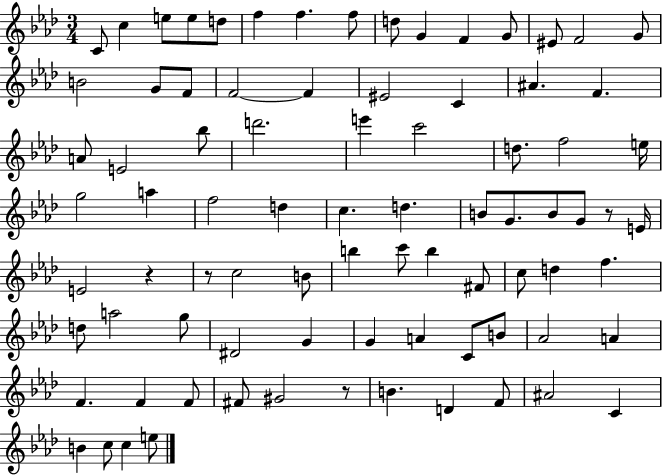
{
  \clef treble
  \numericTimeSignature
  \time 3/4
  \key aes \major
  c'8 c''4 e''8 e''8 d''8 | f''4 f''4. f''8 | d''8 g'4 f'4 g'8 | eis'8 f'2 g'8 | \break b'2 g'8 f'8 | f'2~ f'4 | eis'2 c'4 | ais'4. f'4. | \break a'8 e'2 bes''8 | d'''2. | e'''4 c'''2 | d''8. f''2 e''16 | \break g''2 a''4 | f''2 d''4 | c''4. d''4. | b'8 g'8. b'8 g'8 r8 e'16 | \break e'2 r4 | r8 c''2 b'8 | b''4 c'''8 b''4 fis'8 | c''8 d''4 f''4. | \break d''8 a''2 g''8 | dis'2 g'4 | g'4 a'4 c'8 b'8 | aes'2 a'4 | \break f'4. f'4 f'8 | fis'8 gis'2 r8 | b'4. d'4 f'8 | ais'2 c'4 | \break b'4 c''8 c''4 e''8 | \bar "|."
}